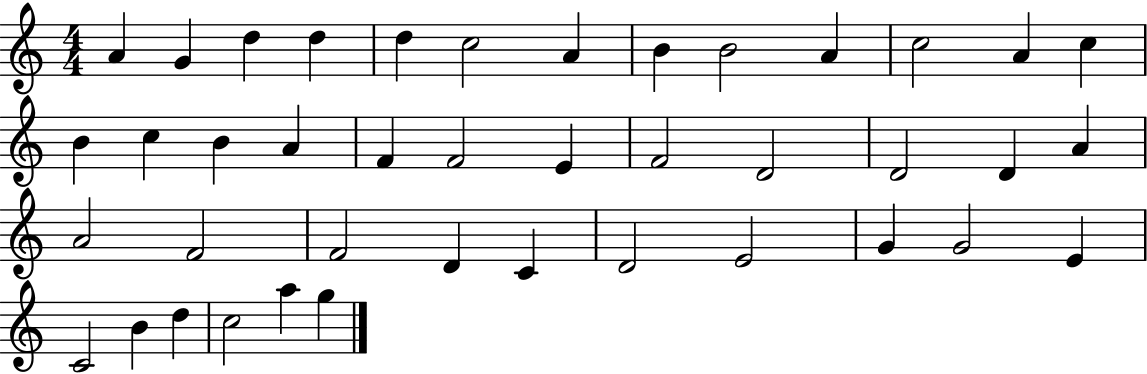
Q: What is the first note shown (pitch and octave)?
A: A4